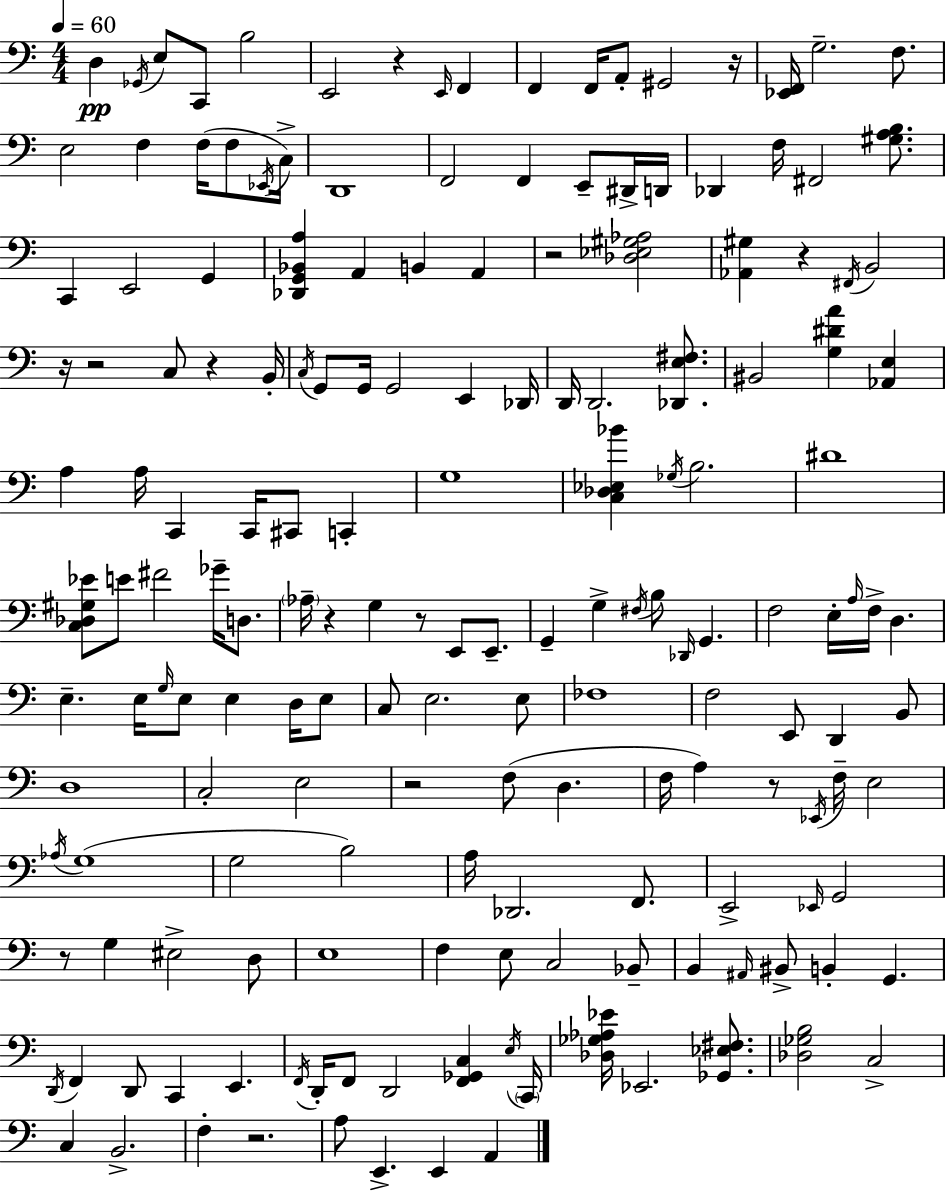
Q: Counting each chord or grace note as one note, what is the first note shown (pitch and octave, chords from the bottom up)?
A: D3